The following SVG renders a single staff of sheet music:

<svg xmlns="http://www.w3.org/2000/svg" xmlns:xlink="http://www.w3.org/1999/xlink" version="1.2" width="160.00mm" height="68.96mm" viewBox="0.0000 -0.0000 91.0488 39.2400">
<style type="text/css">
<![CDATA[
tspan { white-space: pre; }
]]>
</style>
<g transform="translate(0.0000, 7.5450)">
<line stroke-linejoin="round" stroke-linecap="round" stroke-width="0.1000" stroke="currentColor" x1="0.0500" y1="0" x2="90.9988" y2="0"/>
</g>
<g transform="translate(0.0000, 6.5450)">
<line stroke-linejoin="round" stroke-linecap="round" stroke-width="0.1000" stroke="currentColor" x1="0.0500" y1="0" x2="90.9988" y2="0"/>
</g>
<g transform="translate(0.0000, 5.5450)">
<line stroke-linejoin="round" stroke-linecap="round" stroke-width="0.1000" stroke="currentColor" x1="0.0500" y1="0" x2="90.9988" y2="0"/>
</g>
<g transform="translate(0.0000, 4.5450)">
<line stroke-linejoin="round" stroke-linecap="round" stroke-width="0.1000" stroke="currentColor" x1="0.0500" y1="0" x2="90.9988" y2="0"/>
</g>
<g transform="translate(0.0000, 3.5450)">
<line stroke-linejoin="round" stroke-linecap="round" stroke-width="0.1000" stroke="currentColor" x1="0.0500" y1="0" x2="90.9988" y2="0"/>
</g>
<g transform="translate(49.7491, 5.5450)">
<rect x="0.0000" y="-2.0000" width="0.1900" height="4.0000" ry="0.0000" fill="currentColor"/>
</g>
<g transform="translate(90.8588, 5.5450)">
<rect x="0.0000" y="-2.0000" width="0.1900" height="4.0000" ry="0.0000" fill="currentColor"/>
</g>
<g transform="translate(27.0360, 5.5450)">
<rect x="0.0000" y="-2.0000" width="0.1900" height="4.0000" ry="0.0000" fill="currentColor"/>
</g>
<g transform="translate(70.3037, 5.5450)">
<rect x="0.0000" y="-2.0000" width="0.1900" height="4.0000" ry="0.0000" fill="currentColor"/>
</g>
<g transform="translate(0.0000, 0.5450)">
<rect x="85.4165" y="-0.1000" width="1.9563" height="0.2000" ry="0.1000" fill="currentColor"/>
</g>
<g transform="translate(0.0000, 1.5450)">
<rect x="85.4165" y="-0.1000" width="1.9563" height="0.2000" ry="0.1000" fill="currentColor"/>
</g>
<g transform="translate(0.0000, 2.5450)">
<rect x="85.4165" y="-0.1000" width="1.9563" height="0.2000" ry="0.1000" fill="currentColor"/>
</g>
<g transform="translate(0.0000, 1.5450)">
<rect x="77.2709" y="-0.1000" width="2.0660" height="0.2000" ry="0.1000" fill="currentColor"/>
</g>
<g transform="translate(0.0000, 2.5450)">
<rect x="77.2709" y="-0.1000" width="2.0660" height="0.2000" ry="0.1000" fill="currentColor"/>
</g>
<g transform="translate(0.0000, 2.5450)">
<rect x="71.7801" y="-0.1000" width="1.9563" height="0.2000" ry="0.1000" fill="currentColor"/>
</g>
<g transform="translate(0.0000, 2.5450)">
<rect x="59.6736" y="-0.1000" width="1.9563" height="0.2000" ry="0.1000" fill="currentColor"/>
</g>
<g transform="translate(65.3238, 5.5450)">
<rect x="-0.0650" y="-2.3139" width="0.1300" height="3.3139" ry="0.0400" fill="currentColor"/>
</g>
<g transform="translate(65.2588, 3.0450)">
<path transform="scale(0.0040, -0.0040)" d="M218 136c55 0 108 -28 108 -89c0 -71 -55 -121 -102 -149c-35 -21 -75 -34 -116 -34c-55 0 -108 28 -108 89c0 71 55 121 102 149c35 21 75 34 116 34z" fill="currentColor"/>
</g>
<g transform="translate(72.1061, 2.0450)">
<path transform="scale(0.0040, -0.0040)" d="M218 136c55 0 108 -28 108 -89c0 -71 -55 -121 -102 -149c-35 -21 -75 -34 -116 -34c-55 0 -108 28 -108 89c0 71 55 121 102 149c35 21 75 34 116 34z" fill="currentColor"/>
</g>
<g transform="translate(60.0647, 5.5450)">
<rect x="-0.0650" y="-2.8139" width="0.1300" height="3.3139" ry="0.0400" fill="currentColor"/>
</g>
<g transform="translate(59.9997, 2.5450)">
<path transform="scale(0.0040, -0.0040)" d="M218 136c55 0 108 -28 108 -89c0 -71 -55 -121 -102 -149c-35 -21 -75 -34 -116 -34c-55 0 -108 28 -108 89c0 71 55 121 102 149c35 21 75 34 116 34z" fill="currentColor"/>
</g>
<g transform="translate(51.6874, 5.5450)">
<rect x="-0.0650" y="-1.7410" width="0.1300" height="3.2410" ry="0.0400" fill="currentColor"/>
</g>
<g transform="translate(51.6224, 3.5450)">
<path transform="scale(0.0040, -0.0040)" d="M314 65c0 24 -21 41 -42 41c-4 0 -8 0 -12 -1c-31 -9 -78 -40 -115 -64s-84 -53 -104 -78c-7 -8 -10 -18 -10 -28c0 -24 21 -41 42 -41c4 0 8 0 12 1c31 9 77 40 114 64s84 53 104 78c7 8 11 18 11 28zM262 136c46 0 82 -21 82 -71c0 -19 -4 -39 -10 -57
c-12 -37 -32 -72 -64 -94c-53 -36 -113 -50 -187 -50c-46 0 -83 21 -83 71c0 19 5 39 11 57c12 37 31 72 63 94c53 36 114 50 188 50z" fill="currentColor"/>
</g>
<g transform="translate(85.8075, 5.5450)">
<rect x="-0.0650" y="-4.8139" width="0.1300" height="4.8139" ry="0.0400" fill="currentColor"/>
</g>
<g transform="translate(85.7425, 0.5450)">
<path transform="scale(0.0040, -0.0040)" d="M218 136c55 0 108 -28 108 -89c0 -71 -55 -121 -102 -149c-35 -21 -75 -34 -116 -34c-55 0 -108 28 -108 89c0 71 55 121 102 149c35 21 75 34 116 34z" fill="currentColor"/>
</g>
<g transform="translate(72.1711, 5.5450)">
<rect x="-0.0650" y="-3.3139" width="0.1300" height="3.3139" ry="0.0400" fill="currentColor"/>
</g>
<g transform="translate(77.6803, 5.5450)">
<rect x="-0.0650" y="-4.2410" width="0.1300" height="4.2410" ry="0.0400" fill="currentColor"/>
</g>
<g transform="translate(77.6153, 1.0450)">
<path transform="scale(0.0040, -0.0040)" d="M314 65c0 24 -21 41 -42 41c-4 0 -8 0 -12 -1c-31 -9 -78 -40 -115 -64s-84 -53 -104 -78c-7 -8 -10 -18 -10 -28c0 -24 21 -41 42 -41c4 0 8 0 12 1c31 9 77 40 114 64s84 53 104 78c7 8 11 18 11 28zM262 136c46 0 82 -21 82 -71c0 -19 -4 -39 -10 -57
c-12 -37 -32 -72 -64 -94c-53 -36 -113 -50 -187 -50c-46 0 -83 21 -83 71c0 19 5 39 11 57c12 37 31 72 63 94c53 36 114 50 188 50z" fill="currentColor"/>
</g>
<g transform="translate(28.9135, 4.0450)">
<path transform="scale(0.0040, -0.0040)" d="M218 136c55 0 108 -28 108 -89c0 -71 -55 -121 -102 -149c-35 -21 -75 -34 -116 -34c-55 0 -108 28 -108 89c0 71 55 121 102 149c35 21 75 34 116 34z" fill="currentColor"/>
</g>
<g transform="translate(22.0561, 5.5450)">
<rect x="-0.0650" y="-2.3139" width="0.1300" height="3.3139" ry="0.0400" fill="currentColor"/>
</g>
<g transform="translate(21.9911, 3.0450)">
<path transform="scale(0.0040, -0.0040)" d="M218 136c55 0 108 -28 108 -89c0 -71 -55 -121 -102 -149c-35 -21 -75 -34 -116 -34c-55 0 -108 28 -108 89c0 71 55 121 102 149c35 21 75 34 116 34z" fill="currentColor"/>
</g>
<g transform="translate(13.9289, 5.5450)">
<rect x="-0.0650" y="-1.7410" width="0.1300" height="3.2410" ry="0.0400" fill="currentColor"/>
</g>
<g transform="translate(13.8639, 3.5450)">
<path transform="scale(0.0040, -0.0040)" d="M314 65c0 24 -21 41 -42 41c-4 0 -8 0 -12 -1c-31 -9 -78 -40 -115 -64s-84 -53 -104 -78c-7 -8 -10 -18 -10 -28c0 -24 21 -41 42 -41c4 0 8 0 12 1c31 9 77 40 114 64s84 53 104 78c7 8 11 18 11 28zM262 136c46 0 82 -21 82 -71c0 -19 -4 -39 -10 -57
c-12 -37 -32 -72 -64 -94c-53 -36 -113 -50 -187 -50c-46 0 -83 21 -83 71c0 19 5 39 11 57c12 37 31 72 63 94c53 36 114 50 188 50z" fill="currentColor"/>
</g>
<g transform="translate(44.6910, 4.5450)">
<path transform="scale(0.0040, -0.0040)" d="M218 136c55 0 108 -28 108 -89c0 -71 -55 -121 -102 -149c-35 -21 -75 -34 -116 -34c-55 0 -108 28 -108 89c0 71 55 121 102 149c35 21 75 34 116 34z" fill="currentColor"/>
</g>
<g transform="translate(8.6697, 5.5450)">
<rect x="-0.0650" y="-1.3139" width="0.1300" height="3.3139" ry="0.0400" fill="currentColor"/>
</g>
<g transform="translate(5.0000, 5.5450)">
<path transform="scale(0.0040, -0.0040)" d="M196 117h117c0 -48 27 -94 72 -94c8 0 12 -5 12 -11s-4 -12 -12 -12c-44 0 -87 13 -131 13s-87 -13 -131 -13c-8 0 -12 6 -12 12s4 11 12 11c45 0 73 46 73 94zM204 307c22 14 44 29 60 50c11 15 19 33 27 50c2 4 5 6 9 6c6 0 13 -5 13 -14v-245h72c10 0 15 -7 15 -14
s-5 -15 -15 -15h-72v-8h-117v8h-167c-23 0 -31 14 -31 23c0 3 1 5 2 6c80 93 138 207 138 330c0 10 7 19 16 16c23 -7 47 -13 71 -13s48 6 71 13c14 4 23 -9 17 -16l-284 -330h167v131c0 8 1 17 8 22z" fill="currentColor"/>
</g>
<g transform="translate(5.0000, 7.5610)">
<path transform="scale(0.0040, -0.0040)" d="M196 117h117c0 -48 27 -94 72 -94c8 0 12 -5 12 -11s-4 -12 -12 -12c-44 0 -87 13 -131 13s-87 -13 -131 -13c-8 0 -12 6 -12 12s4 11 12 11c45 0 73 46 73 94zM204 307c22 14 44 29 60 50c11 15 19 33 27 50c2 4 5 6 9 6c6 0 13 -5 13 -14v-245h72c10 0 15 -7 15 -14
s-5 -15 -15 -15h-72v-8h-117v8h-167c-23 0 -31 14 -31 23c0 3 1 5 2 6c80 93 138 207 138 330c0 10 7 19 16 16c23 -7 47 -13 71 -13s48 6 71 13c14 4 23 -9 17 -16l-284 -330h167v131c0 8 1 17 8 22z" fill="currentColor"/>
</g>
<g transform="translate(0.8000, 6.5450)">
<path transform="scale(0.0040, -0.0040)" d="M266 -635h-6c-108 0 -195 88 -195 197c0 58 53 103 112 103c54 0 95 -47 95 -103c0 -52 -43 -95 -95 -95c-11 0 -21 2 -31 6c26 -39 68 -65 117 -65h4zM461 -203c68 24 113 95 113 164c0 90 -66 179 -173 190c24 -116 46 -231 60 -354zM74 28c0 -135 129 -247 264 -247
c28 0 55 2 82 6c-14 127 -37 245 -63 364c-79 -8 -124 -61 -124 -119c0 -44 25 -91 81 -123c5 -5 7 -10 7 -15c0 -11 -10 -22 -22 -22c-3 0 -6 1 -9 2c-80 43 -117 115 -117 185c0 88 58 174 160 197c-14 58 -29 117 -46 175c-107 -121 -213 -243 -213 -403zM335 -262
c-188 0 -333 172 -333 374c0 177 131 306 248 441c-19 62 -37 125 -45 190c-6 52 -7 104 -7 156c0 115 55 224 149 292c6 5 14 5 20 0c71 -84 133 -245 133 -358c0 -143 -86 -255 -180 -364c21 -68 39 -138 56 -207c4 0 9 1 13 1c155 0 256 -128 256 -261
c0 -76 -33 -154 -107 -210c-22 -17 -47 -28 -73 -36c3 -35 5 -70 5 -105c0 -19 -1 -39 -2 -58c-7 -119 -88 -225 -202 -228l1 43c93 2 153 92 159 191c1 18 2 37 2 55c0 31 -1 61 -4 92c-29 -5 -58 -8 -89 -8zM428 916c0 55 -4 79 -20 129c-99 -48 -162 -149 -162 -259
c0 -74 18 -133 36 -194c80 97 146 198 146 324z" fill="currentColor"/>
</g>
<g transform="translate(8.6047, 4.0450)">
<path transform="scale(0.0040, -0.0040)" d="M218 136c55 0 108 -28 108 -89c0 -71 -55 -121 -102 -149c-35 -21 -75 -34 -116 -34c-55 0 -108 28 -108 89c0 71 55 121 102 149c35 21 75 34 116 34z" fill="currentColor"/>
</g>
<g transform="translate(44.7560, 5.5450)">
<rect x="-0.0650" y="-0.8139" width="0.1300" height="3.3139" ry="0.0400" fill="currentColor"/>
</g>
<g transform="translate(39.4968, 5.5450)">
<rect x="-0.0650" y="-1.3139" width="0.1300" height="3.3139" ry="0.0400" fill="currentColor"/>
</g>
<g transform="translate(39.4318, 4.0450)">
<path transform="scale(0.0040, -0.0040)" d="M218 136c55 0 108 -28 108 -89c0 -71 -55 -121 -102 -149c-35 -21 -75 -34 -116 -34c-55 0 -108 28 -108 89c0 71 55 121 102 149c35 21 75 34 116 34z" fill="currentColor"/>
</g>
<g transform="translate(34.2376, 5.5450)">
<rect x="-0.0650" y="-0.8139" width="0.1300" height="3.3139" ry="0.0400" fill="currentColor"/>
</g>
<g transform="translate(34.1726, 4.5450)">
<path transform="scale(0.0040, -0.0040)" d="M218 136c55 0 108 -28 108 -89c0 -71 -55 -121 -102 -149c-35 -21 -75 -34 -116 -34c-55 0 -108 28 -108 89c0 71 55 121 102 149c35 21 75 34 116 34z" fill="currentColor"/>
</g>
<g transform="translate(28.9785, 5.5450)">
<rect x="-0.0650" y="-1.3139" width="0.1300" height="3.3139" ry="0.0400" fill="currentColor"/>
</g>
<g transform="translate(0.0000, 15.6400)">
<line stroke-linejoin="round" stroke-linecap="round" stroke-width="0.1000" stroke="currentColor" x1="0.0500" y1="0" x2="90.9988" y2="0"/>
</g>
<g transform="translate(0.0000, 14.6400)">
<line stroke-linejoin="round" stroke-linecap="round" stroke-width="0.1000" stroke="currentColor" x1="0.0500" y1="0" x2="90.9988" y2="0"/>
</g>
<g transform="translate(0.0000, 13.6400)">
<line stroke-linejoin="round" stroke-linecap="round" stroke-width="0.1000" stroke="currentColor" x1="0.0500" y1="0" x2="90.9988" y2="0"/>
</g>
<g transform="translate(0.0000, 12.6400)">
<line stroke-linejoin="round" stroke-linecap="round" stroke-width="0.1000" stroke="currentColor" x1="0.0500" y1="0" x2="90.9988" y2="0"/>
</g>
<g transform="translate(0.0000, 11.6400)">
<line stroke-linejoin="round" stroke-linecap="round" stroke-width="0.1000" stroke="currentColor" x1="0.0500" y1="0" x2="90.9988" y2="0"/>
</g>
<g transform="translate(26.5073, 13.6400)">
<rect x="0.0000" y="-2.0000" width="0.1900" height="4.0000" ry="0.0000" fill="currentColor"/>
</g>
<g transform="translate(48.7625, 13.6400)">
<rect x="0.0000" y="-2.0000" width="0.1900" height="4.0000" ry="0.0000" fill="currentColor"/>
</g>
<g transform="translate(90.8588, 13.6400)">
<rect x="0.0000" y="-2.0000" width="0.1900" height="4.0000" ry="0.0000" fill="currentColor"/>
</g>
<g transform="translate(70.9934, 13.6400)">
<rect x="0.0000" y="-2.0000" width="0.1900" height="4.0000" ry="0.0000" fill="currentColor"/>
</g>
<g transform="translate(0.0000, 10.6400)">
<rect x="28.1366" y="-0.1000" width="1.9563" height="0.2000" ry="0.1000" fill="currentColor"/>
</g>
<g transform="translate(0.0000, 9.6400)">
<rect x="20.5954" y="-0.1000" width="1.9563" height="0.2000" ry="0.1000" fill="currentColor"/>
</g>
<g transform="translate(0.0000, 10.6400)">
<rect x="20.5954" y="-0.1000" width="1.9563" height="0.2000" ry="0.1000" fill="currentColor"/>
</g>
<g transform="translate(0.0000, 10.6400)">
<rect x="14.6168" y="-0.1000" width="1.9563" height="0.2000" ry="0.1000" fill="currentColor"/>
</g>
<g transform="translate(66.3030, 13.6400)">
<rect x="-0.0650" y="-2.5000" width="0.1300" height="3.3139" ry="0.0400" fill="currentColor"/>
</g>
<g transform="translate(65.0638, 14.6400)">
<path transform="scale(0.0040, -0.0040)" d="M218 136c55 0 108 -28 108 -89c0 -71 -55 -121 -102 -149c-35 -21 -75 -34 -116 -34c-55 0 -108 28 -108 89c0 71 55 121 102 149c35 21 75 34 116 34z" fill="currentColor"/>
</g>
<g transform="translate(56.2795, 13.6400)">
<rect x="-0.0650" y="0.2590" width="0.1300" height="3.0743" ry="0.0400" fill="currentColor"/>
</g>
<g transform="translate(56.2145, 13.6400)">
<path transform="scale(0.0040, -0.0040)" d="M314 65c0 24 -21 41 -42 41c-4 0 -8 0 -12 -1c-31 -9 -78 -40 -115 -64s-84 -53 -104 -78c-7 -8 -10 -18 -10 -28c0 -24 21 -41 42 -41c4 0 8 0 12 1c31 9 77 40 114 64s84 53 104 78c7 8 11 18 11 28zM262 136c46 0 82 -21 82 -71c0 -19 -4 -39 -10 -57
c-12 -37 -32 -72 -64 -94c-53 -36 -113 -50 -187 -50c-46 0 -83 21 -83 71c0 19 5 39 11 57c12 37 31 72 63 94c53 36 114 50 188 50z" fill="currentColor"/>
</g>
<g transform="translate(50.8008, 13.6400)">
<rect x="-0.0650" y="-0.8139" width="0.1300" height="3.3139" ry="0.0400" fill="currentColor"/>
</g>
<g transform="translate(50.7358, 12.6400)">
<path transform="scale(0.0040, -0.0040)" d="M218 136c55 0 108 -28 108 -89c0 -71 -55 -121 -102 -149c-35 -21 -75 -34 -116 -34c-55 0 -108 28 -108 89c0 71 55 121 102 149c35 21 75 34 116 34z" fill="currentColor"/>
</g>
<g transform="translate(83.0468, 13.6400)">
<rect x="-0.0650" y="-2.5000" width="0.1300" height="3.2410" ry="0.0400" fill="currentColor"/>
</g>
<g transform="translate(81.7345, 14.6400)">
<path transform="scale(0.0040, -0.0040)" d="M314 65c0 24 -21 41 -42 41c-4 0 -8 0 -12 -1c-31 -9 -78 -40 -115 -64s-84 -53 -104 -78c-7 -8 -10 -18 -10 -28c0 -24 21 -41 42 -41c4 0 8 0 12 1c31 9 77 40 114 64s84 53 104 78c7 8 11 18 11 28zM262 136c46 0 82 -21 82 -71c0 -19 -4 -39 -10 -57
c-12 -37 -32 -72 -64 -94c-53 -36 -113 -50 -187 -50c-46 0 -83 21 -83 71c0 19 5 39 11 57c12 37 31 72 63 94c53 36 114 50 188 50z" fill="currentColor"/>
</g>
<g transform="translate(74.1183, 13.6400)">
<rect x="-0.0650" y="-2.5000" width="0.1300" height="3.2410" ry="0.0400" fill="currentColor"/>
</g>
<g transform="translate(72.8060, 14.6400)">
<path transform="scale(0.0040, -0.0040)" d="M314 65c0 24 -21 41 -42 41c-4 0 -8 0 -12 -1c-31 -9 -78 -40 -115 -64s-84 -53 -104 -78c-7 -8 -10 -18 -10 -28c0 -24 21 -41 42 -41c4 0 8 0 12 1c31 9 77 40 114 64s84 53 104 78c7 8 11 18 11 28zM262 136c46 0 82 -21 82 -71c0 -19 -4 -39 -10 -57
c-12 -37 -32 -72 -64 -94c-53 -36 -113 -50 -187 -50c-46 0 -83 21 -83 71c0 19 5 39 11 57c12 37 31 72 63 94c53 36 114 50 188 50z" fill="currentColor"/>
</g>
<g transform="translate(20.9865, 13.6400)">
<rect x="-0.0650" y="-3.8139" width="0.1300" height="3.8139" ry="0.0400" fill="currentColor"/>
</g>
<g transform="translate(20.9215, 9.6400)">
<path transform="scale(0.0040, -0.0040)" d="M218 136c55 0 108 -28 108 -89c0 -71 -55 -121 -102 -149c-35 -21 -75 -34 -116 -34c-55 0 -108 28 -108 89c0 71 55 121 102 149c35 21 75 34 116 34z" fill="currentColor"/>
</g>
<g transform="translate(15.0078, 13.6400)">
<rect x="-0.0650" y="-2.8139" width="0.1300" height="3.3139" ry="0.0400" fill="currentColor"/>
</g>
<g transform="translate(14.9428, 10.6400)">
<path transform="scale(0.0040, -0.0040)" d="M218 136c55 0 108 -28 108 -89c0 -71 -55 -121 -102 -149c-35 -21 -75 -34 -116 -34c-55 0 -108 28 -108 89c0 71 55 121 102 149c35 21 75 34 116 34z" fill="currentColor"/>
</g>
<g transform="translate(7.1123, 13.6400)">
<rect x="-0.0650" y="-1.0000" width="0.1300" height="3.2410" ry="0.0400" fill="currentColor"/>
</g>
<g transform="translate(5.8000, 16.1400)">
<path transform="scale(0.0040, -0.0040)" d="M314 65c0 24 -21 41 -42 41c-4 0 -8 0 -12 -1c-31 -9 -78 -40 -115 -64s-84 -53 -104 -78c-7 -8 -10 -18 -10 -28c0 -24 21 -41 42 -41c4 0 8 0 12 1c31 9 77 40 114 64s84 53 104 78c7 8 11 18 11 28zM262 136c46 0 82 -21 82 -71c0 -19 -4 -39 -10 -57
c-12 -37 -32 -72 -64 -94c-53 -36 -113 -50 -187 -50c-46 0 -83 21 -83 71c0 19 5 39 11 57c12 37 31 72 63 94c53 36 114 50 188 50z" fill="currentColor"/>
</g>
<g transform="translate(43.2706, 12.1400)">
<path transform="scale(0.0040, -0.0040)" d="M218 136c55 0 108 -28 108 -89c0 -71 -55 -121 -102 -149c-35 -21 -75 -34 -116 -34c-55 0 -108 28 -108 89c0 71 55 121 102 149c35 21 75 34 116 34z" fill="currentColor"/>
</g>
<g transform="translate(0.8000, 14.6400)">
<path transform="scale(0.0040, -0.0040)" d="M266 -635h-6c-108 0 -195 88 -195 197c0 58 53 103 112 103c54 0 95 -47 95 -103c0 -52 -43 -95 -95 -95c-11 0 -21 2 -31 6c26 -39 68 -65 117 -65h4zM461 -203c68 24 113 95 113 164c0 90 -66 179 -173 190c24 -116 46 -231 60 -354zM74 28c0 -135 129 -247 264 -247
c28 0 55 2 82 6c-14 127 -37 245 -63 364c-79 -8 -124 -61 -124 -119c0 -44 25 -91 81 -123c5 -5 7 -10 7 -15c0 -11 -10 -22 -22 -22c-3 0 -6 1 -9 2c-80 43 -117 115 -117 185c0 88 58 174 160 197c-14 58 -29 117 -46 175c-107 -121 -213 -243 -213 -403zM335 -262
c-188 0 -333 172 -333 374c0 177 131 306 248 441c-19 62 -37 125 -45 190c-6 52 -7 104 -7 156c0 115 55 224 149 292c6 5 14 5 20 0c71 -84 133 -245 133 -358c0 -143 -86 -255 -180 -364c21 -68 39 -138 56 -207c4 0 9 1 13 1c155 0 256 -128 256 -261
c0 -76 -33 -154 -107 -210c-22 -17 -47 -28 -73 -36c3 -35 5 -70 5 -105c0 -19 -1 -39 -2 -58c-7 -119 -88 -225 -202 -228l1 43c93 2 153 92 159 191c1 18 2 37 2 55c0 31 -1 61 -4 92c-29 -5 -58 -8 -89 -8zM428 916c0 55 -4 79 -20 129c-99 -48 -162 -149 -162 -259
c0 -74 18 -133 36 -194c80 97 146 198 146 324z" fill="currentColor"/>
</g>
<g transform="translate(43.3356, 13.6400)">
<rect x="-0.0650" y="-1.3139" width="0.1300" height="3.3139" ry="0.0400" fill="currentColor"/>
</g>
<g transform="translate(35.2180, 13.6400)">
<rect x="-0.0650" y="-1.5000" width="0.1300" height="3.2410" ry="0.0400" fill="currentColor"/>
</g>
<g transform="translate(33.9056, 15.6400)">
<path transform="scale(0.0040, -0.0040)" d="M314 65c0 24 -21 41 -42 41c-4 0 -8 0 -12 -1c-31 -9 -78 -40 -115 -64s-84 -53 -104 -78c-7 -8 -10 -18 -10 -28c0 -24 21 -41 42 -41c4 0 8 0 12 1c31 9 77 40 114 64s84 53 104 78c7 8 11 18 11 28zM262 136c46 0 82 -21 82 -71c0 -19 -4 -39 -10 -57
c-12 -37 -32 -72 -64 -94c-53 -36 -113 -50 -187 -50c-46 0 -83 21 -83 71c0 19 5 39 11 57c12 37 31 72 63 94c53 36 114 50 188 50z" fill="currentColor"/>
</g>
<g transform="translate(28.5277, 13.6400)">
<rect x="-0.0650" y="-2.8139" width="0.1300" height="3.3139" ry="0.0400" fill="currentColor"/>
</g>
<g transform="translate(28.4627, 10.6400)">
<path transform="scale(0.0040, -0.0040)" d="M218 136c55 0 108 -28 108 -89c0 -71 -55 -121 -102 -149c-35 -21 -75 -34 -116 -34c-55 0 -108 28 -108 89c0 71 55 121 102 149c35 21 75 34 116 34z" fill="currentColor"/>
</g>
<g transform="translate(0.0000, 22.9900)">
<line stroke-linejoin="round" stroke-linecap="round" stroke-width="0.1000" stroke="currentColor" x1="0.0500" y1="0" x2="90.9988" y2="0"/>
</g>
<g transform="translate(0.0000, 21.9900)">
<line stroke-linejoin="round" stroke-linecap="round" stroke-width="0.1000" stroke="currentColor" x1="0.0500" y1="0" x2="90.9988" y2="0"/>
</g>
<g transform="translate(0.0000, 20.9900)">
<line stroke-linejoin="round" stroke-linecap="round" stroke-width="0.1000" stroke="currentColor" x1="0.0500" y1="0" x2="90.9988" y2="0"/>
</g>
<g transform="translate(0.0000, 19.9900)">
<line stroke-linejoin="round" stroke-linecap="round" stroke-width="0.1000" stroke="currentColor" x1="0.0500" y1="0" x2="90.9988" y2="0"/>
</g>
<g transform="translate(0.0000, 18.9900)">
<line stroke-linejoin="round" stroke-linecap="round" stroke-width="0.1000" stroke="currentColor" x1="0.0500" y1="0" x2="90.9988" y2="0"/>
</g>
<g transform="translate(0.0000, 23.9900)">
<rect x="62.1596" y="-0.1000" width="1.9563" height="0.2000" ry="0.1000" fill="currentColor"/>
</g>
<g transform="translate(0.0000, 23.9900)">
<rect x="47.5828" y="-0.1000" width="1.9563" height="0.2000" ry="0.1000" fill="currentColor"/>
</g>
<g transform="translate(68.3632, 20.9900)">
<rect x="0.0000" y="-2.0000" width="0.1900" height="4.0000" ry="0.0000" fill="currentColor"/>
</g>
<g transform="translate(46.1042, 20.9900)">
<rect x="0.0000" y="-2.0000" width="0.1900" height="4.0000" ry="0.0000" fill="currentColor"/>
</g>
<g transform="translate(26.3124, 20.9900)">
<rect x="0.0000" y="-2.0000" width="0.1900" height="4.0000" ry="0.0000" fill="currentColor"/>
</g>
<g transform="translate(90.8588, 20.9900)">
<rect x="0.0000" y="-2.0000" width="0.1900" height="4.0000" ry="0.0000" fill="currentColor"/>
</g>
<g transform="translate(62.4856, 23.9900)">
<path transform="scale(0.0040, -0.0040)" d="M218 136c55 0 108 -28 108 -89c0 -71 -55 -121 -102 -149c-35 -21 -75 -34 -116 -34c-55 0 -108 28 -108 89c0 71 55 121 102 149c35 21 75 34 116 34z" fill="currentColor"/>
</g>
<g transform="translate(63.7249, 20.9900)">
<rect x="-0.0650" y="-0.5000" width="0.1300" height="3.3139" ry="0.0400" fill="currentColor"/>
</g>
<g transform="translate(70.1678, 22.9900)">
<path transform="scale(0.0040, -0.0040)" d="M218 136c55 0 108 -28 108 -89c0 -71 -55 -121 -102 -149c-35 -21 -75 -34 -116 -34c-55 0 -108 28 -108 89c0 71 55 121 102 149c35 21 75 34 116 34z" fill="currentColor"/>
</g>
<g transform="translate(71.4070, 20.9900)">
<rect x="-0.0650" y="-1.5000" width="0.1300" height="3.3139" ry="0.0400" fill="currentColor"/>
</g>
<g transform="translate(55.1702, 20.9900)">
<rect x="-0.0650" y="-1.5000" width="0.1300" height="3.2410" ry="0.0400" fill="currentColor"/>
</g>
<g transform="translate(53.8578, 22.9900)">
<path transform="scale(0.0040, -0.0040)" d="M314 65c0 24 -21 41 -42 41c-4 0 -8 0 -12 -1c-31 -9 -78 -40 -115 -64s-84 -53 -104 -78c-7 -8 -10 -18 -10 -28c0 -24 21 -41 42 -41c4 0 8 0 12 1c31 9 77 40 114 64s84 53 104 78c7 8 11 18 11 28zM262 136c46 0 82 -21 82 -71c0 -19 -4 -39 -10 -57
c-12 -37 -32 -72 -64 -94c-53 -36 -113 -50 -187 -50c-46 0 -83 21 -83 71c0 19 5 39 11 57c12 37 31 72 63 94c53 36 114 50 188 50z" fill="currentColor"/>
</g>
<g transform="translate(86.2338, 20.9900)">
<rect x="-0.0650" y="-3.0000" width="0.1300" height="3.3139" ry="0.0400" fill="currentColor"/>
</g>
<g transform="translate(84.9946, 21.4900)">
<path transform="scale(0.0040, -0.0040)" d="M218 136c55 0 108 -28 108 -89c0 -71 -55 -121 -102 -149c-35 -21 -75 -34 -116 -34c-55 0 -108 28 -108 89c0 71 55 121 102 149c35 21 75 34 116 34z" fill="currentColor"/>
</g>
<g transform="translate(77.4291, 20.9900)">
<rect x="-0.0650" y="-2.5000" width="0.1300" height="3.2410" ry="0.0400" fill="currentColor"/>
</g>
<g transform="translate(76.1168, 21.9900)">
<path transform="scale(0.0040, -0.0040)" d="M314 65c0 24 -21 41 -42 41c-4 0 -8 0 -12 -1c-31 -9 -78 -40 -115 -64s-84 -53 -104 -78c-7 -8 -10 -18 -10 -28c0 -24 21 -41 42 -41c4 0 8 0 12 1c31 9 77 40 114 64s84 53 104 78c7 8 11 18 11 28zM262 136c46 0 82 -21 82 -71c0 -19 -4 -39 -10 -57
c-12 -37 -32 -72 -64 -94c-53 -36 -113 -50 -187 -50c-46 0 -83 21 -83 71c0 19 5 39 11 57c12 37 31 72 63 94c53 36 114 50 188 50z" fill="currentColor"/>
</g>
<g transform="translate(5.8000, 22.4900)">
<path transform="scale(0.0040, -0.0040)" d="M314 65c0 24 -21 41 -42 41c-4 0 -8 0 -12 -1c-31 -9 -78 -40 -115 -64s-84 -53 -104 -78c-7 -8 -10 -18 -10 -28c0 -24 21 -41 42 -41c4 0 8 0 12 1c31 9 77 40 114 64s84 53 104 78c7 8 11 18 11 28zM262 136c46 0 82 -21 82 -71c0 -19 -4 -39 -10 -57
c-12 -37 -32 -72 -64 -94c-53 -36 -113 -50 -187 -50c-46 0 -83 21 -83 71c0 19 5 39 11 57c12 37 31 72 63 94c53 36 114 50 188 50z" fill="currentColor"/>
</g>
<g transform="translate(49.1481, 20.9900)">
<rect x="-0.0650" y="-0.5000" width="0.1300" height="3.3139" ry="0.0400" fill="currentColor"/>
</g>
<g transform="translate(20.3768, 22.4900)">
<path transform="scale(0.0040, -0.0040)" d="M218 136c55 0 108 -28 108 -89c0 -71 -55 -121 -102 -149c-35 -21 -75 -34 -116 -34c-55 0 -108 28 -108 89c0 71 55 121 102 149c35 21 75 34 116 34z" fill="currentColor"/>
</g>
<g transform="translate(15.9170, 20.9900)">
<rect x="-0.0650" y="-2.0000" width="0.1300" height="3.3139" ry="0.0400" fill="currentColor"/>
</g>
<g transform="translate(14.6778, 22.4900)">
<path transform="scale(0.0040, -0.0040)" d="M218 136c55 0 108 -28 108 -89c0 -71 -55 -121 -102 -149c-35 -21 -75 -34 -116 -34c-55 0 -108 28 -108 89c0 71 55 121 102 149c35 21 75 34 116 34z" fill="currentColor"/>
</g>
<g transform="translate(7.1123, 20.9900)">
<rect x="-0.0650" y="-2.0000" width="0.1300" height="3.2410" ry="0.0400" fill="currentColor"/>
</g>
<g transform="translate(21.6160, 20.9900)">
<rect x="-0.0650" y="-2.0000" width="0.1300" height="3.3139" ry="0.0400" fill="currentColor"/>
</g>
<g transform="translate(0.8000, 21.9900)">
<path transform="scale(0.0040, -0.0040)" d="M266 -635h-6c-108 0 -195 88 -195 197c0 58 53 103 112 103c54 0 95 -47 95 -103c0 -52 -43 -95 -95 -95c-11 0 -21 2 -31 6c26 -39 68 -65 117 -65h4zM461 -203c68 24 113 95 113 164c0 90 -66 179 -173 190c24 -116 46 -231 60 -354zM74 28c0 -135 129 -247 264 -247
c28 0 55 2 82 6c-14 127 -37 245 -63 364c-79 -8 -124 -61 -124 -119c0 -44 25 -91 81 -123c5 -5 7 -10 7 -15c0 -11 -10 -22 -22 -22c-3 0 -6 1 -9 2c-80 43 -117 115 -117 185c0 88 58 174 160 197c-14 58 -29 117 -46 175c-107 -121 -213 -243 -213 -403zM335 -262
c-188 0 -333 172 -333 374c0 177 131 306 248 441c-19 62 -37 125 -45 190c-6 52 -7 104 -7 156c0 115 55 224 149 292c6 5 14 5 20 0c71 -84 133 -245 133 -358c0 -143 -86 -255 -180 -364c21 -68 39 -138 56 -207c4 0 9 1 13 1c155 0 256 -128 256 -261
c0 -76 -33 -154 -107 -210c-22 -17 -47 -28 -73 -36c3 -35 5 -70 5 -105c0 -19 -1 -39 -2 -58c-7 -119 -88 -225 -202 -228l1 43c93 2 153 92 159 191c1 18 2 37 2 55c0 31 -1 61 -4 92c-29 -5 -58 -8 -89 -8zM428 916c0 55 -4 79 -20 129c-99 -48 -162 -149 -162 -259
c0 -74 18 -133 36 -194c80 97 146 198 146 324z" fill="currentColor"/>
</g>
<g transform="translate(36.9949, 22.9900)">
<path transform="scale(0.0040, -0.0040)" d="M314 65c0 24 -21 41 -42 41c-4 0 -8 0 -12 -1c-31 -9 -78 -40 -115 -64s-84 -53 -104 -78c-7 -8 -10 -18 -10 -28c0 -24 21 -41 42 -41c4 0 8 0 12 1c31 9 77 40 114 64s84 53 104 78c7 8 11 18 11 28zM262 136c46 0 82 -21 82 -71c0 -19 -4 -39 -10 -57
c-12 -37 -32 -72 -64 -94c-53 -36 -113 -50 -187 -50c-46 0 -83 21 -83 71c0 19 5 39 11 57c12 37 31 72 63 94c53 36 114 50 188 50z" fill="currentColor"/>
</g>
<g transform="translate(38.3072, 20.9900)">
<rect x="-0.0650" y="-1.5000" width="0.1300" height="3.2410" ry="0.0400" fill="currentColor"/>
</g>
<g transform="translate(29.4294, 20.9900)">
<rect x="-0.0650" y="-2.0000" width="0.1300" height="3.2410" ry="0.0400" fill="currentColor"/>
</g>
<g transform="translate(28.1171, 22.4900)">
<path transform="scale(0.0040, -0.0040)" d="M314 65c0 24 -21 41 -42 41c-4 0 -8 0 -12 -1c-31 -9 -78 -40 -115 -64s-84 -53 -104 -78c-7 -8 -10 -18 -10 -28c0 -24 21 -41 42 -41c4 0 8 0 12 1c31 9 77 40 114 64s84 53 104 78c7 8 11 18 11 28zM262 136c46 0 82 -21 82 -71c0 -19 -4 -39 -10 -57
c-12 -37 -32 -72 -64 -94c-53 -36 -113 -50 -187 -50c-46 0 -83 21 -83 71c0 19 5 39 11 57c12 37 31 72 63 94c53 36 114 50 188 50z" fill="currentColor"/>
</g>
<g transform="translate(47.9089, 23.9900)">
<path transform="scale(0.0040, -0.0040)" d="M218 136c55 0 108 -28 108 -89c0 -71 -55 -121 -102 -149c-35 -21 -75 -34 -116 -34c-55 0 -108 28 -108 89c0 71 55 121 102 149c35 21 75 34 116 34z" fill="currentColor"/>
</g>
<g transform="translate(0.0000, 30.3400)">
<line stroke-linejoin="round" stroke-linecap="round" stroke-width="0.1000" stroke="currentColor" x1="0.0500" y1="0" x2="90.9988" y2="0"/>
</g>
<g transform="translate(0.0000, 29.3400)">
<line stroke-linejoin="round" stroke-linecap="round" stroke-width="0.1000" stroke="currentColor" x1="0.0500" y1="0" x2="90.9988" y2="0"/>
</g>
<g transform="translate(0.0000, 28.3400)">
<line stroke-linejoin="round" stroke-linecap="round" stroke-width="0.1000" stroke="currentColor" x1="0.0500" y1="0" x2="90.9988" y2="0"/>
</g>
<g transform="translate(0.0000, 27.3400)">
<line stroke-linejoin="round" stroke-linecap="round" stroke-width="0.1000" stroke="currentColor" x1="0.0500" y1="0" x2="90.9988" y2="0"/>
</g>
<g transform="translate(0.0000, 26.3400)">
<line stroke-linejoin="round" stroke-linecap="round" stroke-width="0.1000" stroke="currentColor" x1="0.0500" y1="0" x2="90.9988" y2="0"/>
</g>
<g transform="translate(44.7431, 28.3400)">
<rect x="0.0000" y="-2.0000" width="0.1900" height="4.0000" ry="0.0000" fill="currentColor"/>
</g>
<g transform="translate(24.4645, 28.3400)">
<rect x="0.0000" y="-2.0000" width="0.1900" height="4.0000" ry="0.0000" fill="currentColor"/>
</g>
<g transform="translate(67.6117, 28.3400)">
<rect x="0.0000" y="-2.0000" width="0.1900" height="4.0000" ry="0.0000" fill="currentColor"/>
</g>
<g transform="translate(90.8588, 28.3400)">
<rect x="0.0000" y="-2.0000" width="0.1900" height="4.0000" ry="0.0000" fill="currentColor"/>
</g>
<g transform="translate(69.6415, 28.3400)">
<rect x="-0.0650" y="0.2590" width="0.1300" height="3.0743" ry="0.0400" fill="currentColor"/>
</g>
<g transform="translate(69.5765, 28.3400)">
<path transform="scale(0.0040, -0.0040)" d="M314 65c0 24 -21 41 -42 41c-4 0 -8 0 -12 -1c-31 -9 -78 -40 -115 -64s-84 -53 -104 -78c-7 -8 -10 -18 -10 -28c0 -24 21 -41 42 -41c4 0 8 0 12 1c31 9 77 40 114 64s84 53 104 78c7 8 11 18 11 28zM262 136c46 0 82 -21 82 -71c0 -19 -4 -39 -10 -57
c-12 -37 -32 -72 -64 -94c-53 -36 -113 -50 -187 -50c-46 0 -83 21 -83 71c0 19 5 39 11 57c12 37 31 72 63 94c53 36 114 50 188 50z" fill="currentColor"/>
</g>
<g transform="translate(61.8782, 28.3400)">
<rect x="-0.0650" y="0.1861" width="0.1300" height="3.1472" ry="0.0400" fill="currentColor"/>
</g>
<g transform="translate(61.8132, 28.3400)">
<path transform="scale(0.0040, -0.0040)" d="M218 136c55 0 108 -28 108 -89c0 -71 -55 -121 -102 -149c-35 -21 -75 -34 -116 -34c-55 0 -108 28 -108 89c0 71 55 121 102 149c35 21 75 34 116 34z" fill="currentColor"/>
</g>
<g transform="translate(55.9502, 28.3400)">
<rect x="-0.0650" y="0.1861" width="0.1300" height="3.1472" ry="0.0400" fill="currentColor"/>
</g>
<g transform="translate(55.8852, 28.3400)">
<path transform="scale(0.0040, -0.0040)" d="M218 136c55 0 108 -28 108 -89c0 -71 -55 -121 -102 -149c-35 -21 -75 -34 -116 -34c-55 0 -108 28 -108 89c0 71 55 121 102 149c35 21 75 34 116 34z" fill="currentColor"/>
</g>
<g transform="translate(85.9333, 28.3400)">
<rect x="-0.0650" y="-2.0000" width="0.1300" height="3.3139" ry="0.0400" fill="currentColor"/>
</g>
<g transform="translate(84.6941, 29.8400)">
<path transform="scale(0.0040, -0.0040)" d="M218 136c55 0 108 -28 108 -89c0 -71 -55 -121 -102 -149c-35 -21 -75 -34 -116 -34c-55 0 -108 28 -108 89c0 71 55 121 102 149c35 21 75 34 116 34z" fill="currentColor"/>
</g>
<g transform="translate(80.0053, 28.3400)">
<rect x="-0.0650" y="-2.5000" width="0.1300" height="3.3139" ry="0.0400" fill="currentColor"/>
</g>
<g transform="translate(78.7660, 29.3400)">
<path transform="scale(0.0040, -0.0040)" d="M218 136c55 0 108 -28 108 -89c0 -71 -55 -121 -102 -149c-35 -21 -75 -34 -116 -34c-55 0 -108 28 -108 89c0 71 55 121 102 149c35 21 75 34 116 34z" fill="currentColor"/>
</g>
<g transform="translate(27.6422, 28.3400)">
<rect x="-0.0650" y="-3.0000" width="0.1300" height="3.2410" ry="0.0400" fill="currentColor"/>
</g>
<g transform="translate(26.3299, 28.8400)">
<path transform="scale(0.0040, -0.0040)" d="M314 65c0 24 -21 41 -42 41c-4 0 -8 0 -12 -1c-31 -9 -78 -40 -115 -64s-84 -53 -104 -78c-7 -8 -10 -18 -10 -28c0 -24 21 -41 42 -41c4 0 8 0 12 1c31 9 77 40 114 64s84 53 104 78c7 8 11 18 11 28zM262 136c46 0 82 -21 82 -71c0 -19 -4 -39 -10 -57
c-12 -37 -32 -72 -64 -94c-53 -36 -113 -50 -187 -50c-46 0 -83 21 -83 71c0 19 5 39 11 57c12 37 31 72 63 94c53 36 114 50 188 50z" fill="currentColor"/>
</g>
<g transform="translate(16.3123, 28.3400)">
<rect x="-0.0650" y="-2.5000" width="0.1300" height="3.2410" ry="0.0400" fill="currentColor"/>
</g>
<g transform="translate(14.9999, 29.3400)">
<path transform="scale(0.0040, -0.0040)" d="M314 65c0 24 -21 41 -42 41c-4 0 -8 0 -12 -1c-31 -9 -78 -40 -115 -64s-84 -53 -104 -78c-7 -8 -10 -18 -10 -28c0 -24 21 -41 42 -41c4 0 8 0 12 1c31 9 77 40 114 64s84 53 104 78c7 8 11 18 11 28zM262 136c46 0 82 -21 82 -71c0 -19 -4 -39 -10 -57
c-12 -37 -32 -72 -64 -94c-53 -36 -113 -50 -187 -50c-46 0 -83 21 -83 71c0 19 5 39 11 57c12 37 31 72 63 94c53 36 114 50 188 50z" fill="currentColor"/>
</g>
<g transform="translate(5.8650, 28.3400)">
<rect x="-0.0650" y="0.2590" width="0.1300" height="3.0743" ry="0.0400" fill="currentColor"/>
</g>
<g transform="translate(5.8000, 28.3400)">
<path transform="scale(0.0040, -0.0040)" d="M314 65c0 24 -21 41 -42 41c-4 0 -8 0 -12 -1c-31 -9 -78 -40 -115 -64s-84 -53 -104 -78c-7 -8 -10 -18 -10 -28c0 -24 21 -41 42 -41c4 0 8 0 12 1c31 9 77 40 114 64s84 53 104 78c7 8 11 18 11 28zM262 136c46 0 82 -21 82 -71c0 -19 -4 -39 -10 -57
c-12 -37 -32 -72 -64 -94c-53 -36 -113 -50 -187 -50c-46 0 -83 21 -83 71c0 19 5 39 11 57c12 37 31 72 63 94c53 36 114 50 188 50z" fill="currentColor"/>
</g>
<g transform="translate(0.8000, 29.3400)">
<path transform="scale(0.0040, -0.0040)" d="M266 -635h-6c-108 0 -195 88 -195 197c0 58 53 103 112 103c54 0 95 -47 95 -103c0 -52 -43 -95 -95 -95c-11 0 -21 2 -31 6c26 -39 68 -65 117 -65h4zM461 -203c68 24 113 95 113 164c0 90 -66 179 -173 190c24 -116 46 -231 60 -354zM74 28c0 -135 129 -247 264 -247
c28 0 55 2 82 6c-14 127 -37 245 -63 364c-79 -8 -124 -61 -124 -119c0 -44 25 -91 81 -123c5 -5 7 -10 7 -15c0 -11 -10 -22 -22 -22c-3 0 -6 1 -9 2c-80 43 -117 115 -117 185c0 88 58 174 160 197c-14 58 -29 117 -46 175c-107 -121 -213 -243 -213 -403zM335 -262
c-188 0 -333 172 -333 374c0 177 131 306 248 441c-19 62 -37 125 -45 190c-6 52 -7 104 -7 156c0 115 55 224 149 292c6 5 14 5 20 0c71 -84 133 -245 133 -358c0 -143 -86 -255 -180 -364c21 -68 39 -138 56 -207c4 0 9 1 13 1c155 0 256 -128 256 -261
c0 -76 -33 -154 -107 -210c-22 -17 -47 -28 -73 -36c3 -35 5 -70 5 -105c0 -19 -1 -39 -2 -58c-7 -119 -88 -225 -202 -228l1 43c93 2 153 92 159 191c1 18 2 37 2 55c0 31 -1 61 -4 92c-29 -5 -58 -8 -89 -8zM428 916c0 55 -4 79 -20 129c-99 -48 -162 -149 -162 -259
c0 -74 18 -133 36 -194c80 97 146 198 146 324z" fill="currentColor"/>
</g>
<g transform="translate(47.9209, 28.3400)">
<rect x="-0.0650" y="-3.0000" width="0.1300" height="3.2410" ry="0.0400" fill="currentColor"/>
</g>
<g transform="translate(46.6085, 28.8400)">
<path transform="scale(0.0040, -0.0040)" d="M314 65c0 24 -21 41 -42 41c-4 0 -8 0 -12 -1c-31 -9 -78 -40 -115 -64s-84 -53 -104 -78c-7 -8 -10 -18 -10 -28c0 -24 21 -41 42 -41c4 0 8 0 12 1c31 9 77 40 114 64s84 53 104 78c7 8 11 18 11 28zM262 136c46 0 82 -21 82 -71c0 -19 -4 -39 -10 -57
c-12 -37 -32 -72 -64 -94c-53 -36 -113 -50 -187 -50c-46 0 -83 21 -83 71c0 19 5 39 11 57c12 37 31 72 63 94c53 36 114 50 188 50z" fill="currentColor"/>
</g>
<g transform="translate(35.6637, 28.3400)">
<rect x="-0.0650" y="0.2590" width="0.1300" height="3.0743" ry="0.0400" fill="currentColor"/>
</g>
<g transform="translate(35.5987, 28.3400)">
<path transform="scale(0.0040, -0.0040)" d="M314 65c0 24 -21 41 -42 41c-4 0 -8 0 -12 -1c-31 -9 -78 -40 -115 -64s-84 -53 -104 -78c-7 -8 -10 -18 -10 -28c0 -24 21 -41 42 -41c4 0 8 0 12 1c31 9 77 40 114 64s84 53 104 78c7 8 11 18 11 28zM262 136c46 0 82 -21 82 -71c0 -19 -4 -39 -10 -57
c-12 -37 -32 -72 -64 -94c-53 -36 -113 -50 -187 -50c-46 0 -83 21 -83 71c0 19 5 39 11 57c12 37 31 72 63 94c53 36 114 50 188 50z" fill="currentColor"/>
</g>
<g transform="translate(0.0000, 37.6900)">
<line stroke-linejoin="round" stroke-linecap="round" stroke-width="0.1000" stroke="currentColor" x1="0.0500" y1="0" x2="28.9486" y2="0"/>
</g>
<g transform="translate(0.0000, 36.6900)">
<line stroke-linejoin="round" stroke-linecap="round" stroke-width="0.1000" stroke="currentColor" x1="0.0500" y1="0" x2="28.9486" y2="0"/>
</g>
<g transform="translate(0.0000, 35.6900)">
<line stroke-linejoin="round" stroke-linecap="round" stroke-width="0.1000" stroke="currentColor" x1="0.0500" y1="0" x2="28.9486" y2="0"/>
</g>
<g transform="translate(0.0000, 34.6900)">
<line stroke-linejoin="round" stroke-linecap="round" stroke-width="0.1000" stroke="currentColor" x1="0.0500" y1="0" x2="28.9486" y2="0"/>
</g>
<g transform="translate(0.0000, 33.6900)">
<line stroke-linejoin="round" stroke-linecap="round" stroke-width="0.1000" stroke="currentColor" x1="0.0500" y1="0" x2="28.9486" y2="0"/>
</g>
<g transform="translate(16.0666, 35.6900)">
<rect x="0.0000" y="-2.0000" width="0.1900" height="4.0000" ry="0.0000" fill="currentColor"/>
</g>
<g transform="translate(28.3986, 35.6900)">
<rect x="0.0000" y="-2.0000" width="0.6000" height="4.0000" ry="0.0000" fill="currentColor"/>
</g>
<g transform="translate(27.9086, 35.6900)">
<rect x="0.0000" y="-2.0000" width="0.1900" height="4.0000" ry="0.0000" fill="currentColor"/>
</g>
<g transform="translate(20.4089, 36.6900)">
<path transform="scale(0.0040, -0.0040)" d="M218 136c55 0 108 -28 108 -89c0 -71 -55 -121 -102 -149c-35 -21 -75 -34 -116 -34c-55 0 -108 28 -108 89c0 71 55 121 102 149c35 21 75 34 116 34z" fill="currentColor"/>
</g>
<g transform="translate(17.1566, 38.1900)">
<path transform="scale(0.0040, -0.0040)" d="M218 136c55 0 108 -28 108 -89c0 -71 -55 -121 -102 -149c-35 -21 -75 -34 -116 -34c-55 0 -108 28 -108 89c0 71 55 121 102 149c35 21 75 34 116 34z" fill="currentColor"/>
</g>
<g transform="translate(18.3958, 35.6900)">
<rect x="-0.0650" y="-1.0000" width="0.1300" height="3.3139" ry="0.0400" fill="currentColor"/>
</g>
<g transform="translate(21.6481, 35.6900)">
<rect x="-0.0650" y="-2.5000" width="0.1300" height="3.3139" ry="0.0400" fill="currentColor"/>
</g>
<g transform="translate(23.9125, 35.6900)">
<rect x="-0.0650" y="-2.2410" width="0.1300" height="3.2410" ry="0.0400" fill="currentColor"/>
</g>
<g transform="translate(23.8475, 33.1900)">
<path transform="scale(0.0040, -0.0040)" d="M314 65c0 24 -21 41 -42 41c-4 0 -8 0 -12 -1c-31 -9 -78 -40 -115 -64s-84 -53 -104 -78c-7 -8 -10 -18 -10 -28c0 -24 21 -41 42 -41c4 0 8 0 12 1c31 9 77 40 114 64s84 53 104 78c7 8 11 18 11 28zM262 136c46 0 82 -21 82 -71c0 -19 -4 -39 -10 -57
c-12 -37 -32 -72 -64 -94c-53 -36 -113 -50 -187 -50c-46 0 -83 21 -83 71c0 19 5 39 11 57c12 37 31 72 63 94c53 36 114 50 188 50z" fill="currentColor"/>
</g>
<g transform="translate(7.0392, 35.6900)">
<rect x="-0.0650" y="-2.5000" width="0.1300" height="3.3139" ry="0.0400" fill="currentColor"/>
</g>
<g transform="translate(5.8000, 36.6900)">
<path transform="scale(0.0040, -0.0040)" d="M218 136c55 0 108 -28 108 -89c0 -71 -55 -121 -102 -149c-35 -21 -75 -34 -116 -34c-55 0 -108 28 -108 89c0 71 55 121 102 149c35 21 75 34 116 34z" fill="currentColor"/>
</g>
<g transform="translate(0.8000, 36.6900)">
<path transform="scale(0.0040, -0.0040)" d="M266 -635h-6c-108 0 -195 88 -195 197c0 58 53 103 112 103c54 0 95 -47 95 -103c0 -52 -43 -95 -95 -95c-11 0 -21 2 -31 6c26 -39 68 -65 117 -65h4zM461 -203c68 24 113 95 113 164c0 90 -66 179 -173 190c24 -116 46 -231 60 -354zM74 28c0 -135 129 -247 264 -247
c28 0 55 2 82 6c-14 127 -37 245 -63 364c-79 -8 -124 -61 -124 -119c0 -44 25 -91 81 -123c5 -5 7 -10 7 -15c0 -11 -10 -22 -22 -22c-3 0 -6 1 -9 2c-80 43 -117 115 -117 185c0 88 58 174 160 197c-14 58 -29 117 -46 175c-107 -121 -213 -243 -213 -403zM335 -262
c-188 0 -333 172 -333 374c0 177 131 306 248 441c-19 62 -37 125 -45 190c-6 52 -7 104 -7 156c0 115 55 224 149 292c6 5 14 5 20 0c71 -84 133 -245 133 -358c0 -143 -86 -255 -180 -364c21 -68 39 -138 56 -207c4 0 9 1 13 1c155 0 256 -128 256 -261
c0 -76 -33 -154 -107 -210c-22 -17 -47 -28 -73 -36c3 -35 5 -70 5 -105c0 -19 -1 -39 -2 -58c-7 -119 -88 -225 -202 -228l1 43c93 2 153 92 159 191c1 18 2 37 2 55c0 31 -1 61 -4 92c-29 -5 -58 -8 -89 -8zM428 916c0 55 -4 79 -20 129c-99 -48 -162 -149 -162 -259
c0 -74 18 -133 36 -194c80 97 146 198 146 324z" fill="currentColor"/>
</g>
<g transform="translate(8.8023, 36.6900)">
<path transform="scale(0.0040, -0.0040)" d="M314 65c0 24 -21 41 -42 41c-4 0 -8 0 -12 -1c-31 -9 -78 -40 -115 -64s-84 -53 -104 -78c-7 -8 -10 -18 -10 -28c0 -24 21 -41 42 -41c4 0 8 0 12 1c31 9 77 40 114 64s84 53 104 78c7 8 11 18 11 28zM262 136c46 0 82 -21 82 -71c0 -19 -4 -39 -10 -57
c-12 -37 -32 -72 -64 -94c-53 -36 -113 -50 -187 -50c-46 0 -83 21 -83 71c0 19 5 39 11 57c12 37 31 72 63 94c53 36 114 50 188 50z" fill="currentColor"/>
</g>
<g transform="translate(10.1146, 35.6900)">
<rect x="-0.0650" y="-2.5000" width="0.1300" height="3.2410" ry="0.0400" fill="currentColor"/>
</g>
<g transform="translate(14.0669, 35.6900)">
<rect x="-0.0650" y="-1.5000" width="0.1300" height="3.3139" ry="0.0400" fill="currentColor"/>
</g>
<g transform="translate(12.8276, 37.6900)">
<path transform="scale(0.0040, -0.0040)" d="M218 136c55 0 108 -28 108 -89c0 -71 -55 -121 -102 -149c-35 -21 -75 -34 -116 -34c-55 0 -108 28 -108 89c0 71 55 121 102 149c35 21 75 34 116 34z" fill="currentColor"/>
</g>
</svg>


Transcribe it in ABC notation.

X:1
T:
M:4/4
L:1/8
K:C
e2 f4 g2 | e2 d2 e2 d2 | f4 a2 g2 | b2 d'4 e'2 |
D4 a2 c'2 | a2 E4 e2 | d2 B4 G2 | G4 G4 |
F4 F2 F2 | F4 E4 | C2 E4 C2 | E2 G4 A2 |
B4 G4 | A4 B4 | A4 B2 B2 | B4 G2 F2 |
G2 G4 E2 | D2 G2 g4 |]